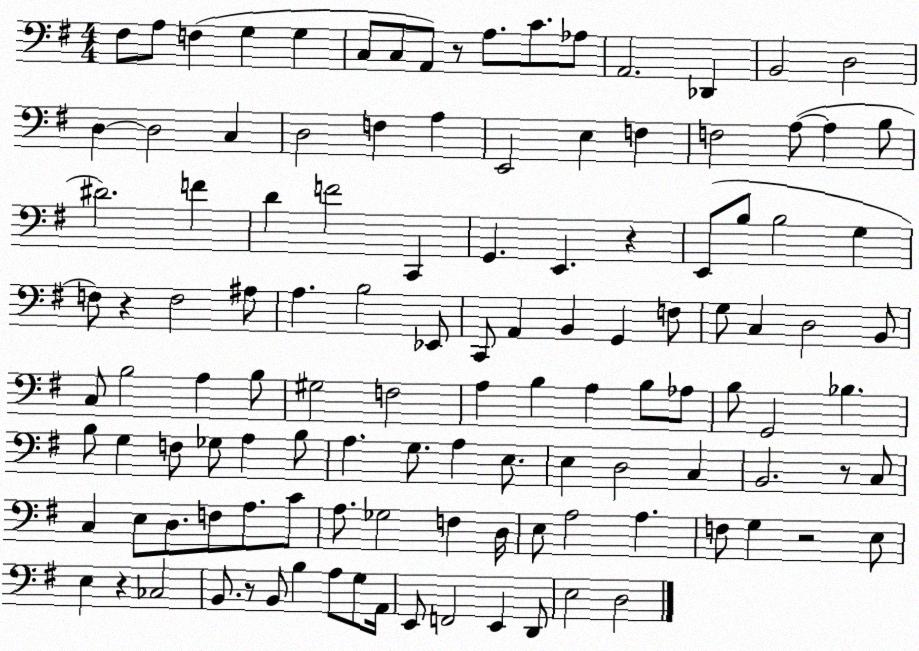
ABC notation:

X:1
T:
M:4/4
L:1/8
K:G clef=bass
F, A, (=F,2 G,2 G,2 | C, C, A,,) z A,3/2 C3/2 _A, | A,,6 _D,,2 | B,,4 D,4 |
D,2- D,4 C,2 | D,4 =F,2 A,2 | E,,4 E,2 =F,2 | =F,4 (A,- A,2 B, |
^D6) =F2 | D2 =F4 C,,2 | G,,3 E,,3 z2 | (E,, B, B,4 G,2 |
=F,) z2 =F,4 ^A, | A,3 B,4 _E,, | C,, A,,2 B,,2 G,,2 =F, | G, C,2 D,4 B,, |
C, B,4 A,2 B, | ^G,4 =F,4 | A,2 B,2 A,2 B, _A, | B, G,,4 _B,3 |
B, G,2 =F, _G, A,2 B, | A,3 G,3/2 A,2 E,3/2 | E,2 D,4 C,2 | B,,6 z C, |
C,2 E, D,3/2 =F, A,3/2 C | A,3/2 _G,4 =F,2 D,/2 | E, A,4 A,3 | =F, G,2 z4 E, |
E,2 z2 _C,4 | B,,3/2 z B,, B,2 A, G, A,,/2 | E,, =F,,4 E,,2 D,, | E,4 D,4 |]